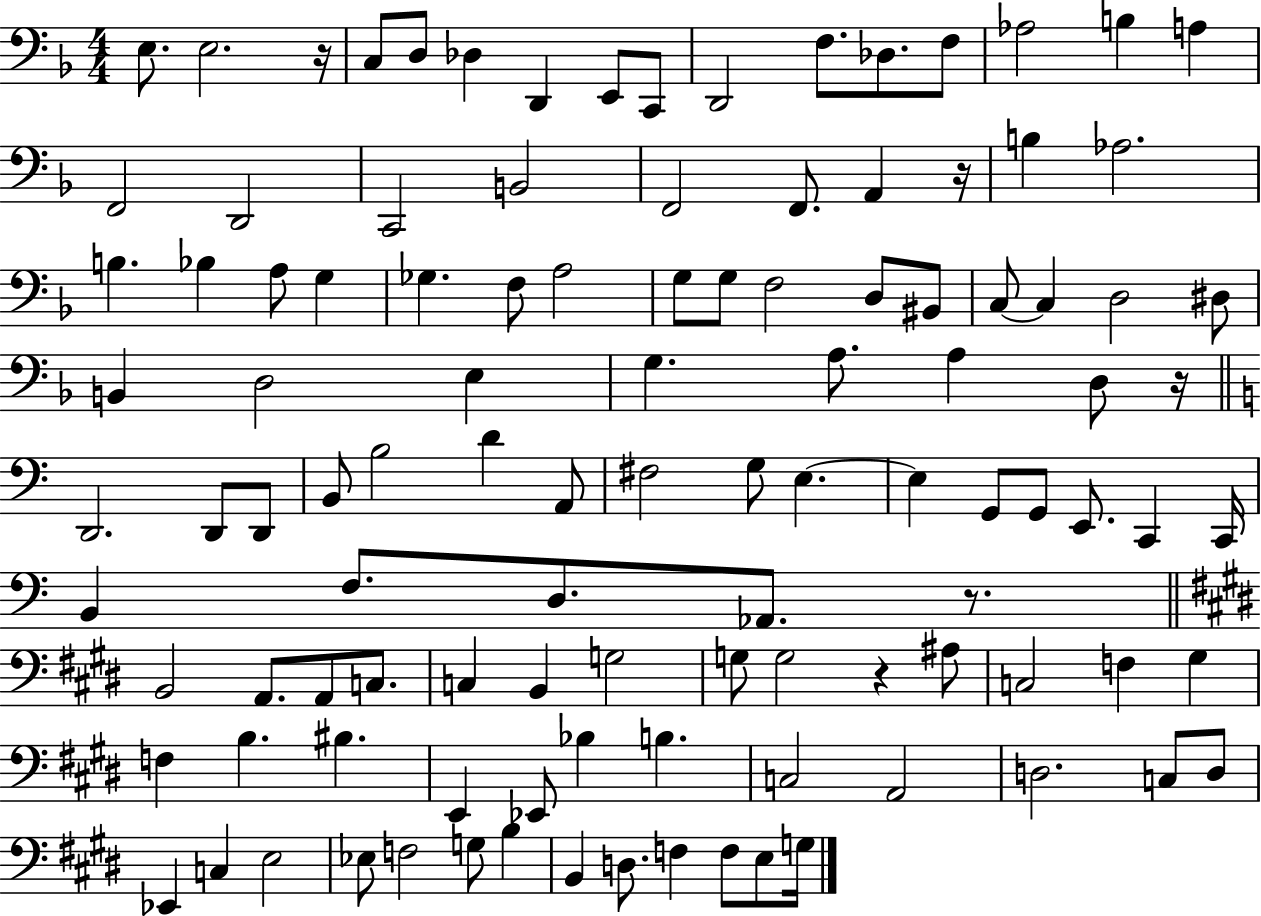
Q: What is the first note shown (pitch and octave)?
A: E3